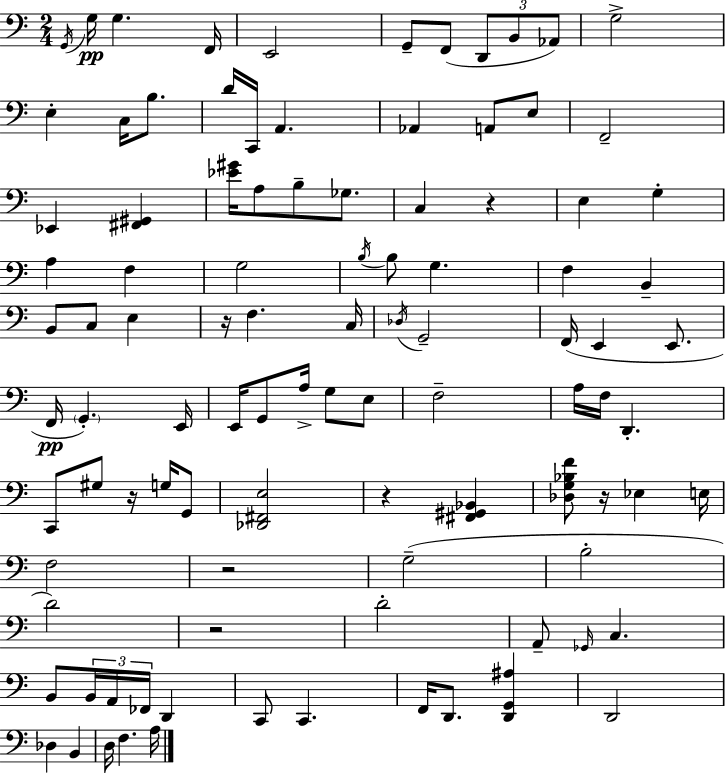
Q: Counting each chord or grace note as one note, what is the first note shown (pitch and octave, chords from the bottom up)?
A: G2